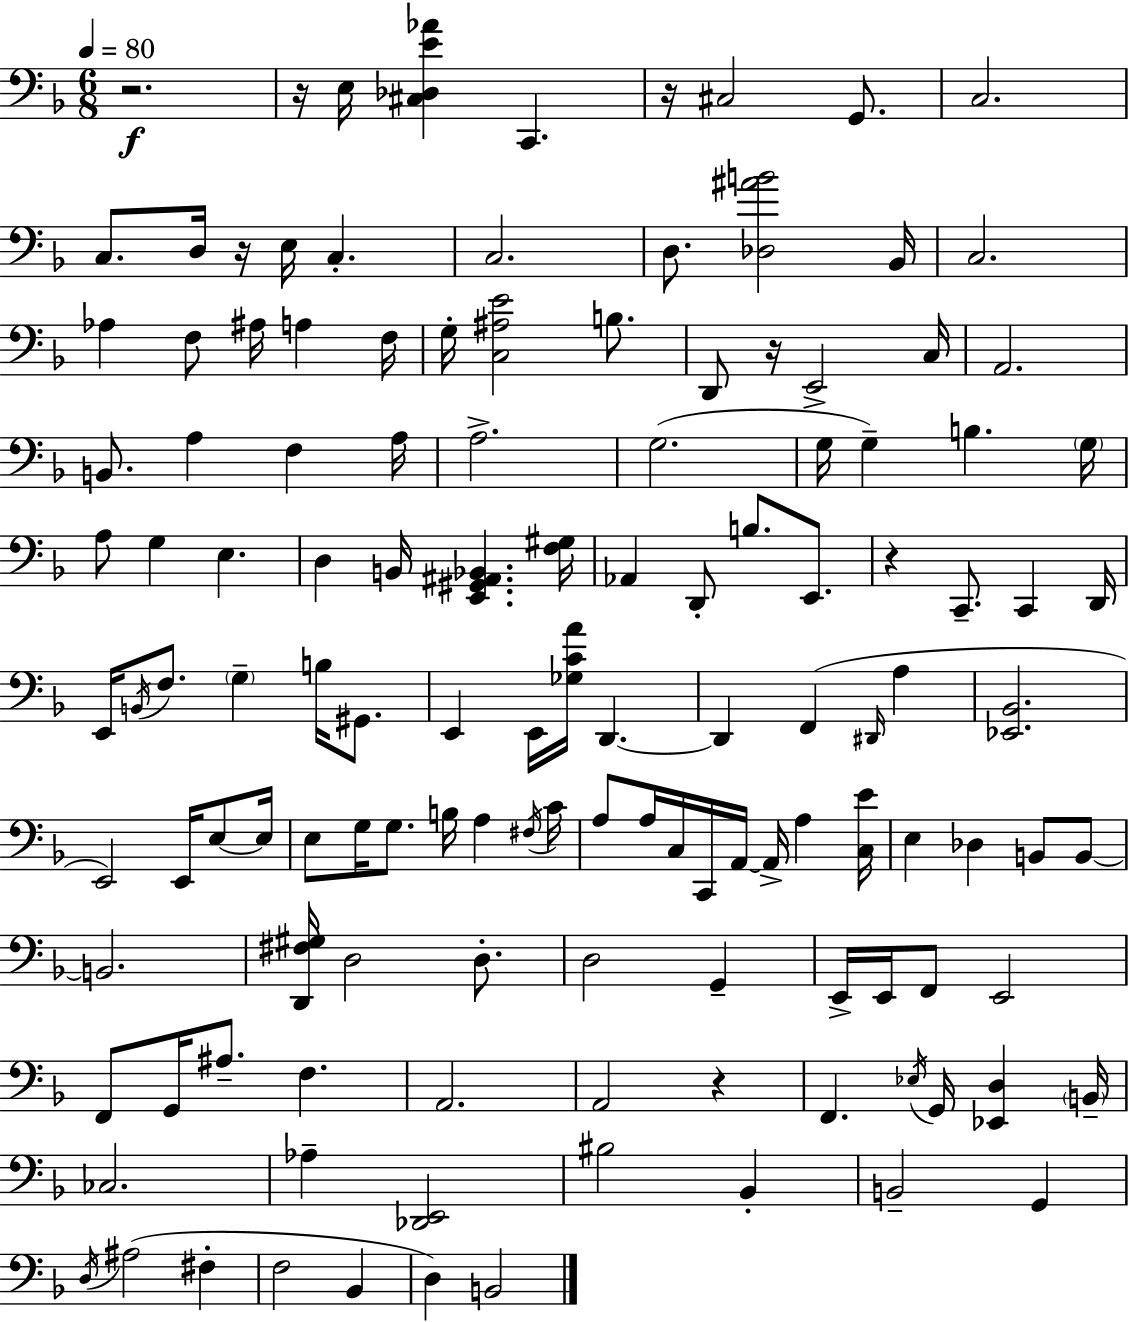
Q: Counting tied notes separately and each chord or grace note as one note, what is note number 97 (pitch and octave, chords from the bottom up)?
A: E2